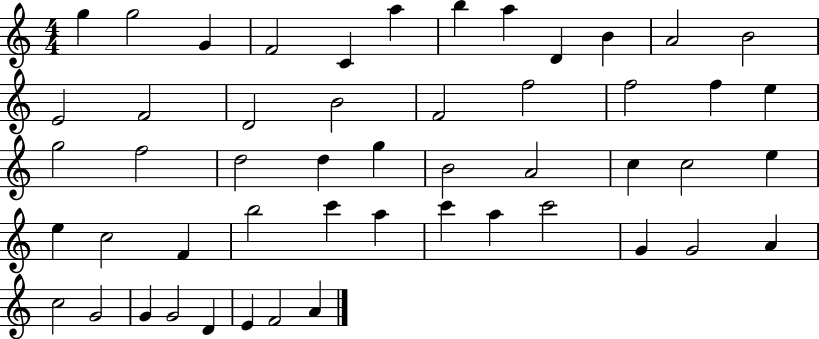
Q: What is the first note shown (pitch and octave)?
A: G5